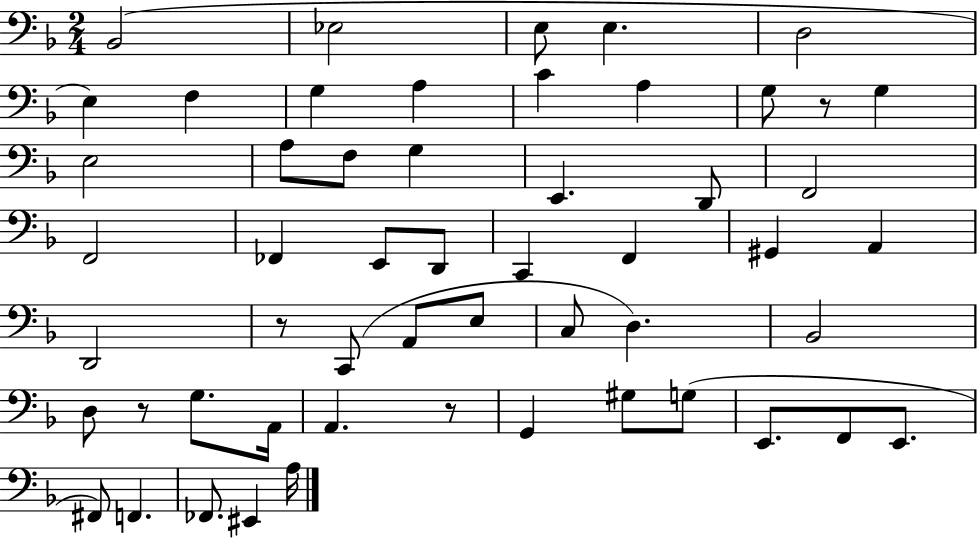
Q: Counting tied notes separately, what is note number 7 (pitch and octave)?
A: F3